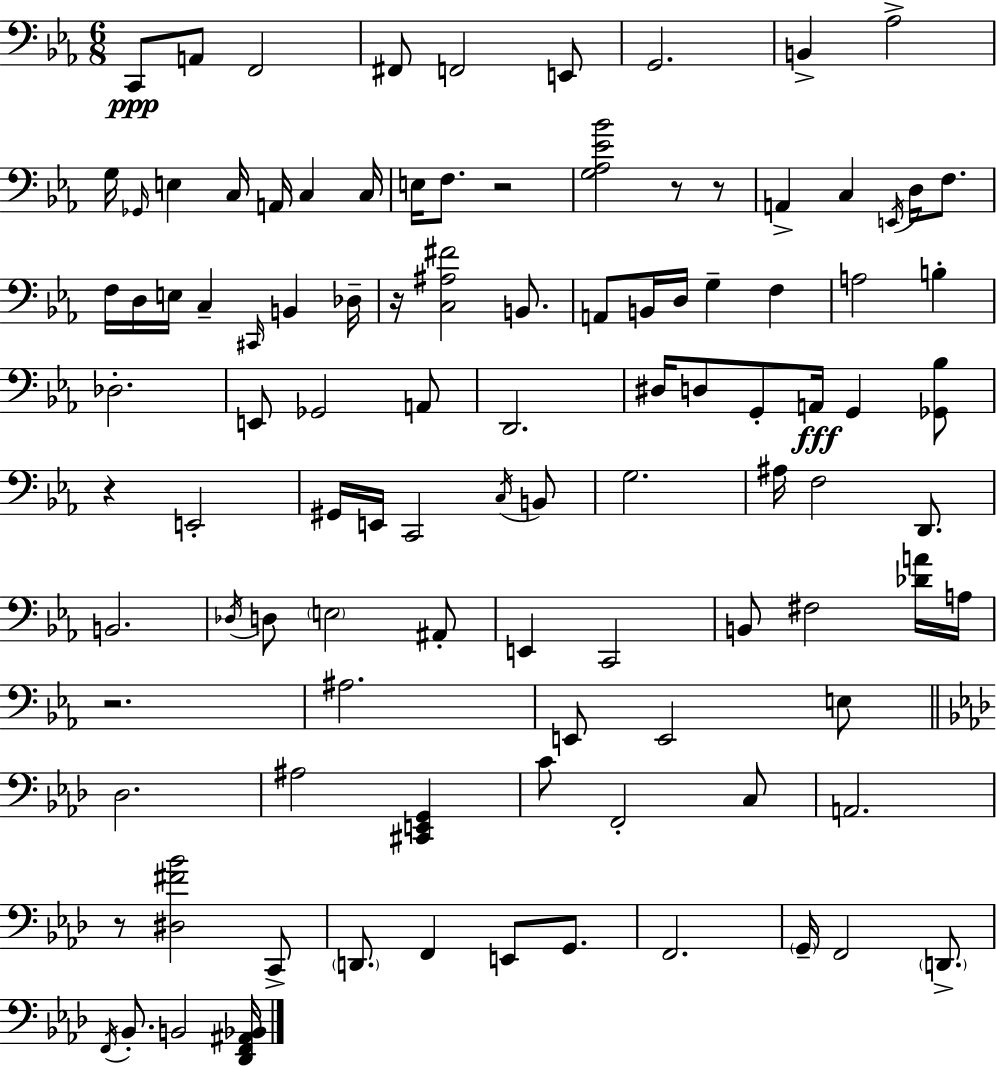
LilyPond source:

{
  \clef bass
  \numericTimeSignature
  \time 6/8
  \key ees \major
  c,8\ppp a,8 f,2 | fis,8 f,2 e,8 | g,2. | b,4-> aes2-> | \break g16 \grace { ges,16 } e4 c16 a,16 c4 c16 | e16 f8. r2 | <g aes ees' bes'>2 r8 r8 | a,4-> c4 \acciaccatura { e,16 } d16 f8. | \break f16 d16 e16 c4-- \grace { cis,16 } b,4 des16-- | r16 <c ais fis'>2 b,8. | a,8 b,16 d16 g4-- f4 | a2 b4-. | \break des2.-. | e,8 ges,2 a,8 | d,2. | dis16 d8 g,8-. a,16\fff g,4 <ges, bes>8 | \break r4 e,2-. | gis,16 e,16 c,2 \acciaccatura { c16 } b,8 | g2. | ais16 f2 d,8. | \break b,2. | \acciaccatura { des16 } d8 \parenthesize e2 ais,8-. | e,4 c,2 | b,8 fis2 <des' a'>16 a16 | \break r2. | ais2. | e,8 e,2 e8 | \bar "||" \break \key aes \major des2. | ais2 <cis, e, g,>4 | c'8 f,2-. c8 | a,2. | \break r8 <dis fis' bes'>2 c,8-> | \parenthesize d,8. f,4 e,8 g,8. | f,2. | \parenthesize g,16-- f,2 \parenthesize d,8.-> | \break \acciaccatura { f,16 } bes,8.-. b,2 <des, f, ais, bes,>16 | \bar "|."
}